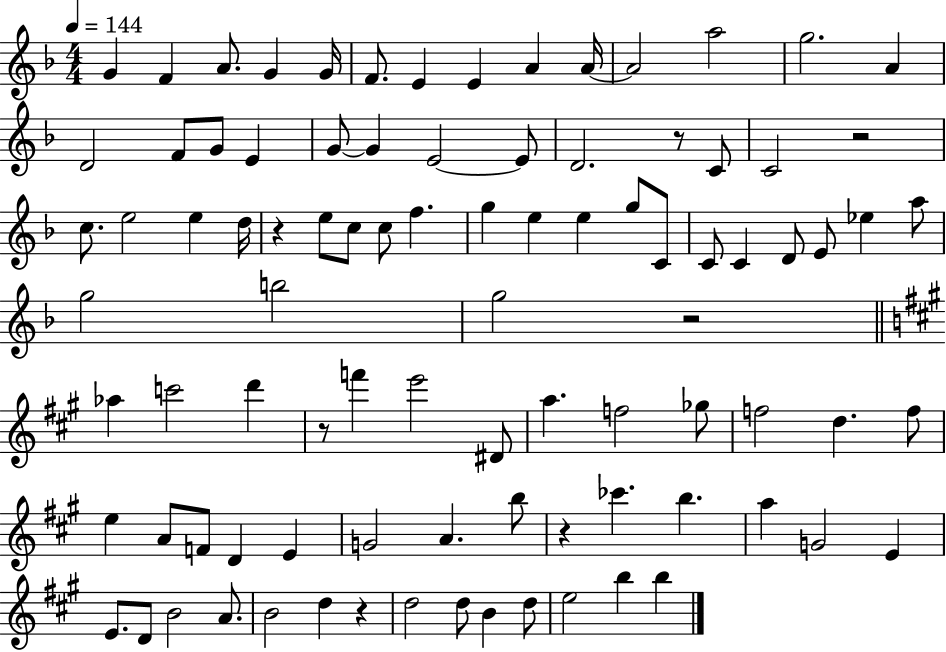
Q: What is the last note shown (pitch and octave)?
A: B5